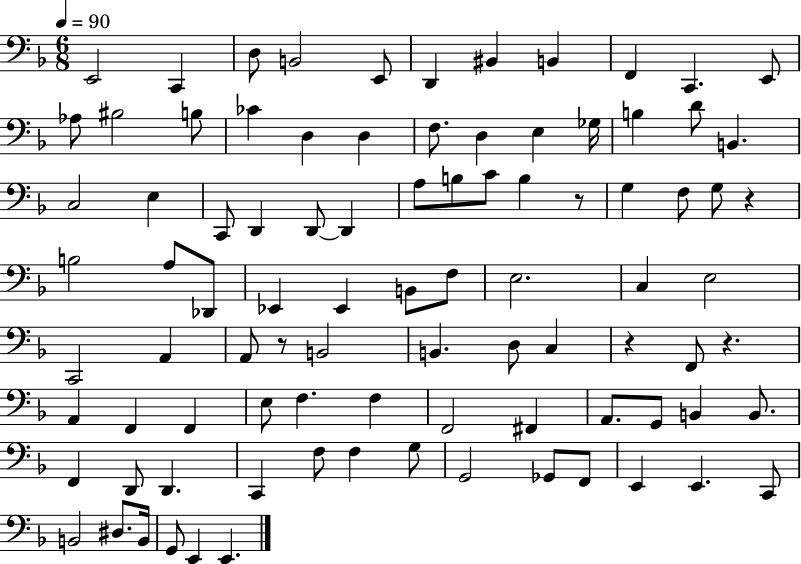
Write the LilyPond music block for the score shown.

{
  \clef bass
  \numericTimeSignature
  \time 6/8
  \key f \major
  \tempo 4 = 90
  e,2 c,4 | d8 b,2 e,8 | d,4 bis,4 b,4 | f,4 c,4. e,8 | \break aes8 bis2 b8 | ces'4 d4 d4 | f8. d4 e4 ges16 | b4 d'8 b,4. | \break c2 e4 | c,8 d,4 d,8~ d,4 | a8 b8 c'8 b4 r8 | g4 f8 g8 r4 | \break b2 a8 des,8 | ees,4 ees,4 b,8 f8 | e2. | c4 e2 | \break c,2 a,4 | a,8 r8 b,2 | b,4. d8 c4 | r4 f,8 r4. | \break a,4 f,4 f,4 | e8 f4. f4 | f,2 fis,4 | a,8. g,8 b,4 b,8. | \break f,4 d,8 d,4. | c,4 f8 f4 g8 | g,2 ges,8 f,8 | e,4 e,4. c,8 | \break b,2 dis8. b,16 | g,8 e,4 e,4. | \bar "|."
}